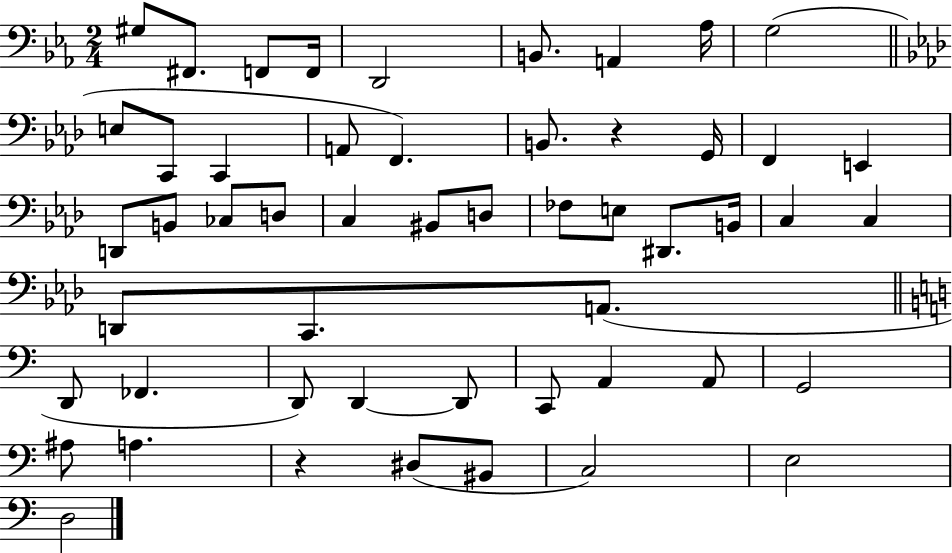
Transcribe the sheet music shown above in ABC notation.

X:1
T:
M:2/4
L:1/8
K:Eb clef=bass
^G, ^F,,3/2 =F,, =F,,/2 | D,,4 | =B,,3/2 =A,,2 _A,/2 | (G,4 ||
K:Ab clef=bass
=E, C,, C,,2 | =A,, F,,3) | =B,,3/2 z2 G,,/2 | F,,2 =E,,2 |
=D,, =B,, _C, =D, | C,2 ^B,, =D, | _F, =E, ^D,,3/2 =B,,/2 | C,2 C,2 |
=D,, C,,3/2 (=A,,3/2 ||
K:C clef=bass
D,, _F,,3 | D,,) D,,2- D,, | C,, A,,2 A,, | G,,4 |
^A, =A,3 | z2 (^D, ^B,, | C,4) | E,4 |
D,4 |]